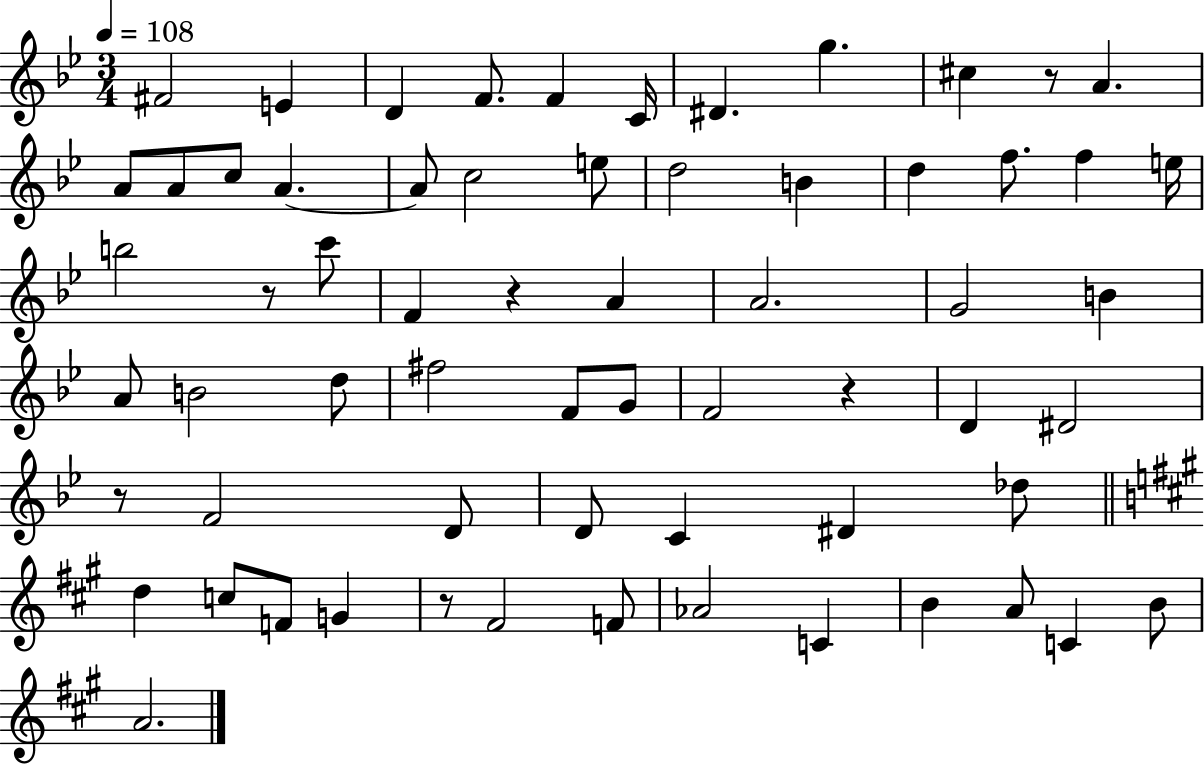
{
  \clef treble
  \numericTimeSignature
  \time 3/4
  \key bes \major
  \tempo 4 = 108
  fis'2 e'4 | d'4 f'8. f'4 c'16 | dis'4. g''4. | cis''4 r8 a'4. | \break a'8 a'8 c''8 a'4.~ | a'8 c''2 e''8 | d''2 b'4 | d''4 f''8. f''4 e''16 | \break b''2 r8 c'''8 | f'4 r4 a'4 | a'2. | g'2 b'4 | \break a'8 b'2 d''8 | fis''2 f'8 g'8 | f'2 r4 | d'4 dis'2 | \break r8 f'2 d'8 | d'8 c'4 dis'4 des''8 | \bar "||" \break \key a \major d''4 c''8 f'8 g'4 | r8 fis'2 f'8 | aes'2 c'4 | b'4 a'8 c'4 b'8 | \break a'2. | \bar "|."
}